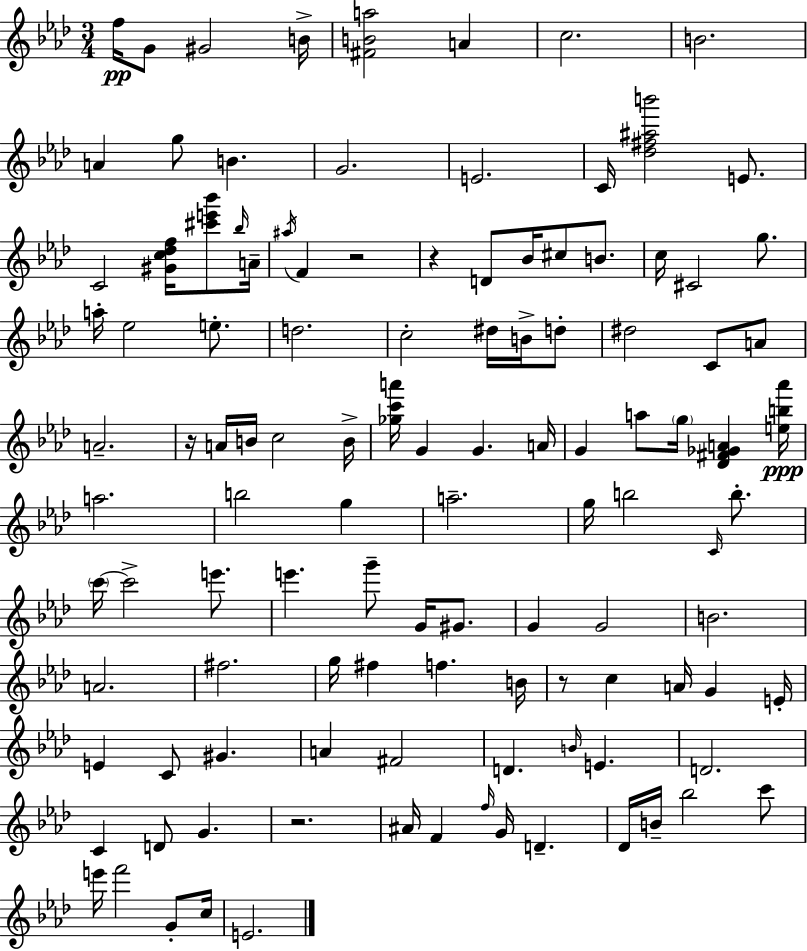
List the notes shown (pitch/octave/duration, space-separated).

F5/s G4/e G#4/h B4/s [F#4,B4,A5]/h A4/q C5/h. B4/h. A4/q G5/e B4/q. G4/h. E4/h. C4/s [Db5,F#5,A#5,B6]/h E4/e. C4/h [G#4,C5,Db5,F5]/s [C#6,E6,Bb6]/e {Bb5/s} A4/s {A#5/s} F4/q R/h R/q D4/e Bb4/s C#5/e B4/e. C5/s C#4/h G5/e. A5/s Eb5/h E5/e. D5/h. C5/h D#5/s B4/s D5/e D#5/h C4/e A4/e A4/h. R/s A4/s B4/s C5/h B4/s [Gb5,C6,A6]/s G4/q G4/q. A4/s G4/q A5/e G5/s [Db4,F#4,Gb4,A4]/q [E5,B5,Ab6]/s A5/h. B5/h G5/q A5/h. G5/s B5/h {C4/s} B5/e. C6/s C6/h E6/e. E6/q. G6/e G4/s G#4/e. G4/q G4/h B4/h. A4/h. F#5/h. G5/s F#5/q F5/q. B4/s R/e C5/q A4/s G4/q E4/s E4/q C4/e G#4/q. A4/q F#4/h D4/q. {B4/s} E4/q. D4/h. C4/q D4/e G4/q. R/h. A#4/s F4/q {F5/s} G4/s D4/q. Db4/s B4/s Bb5/h C6/e E6/s F6/h G4/e C5/s E4/h.